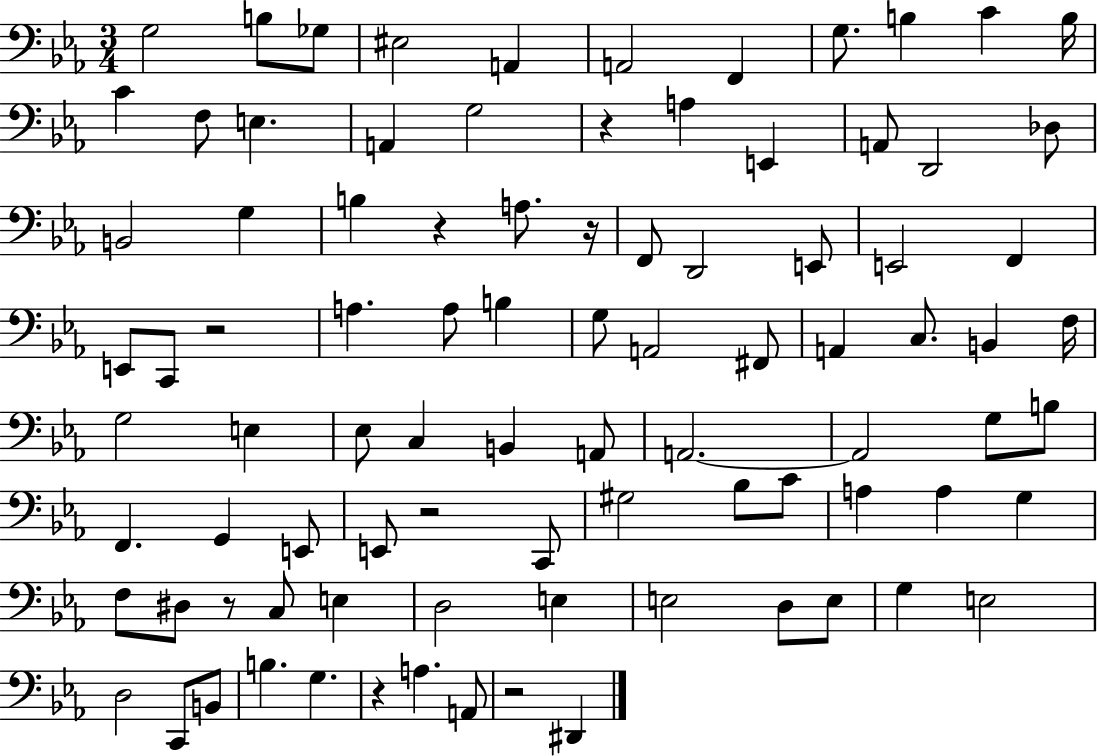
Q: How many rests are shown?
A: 8